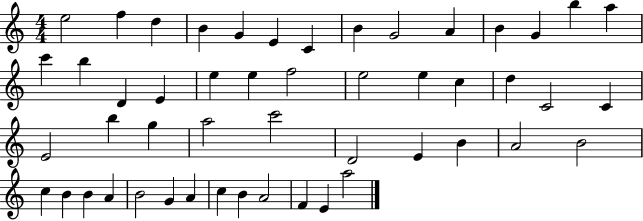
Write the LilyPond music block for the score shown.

{
  \clef treble
  \numericTimeSignature
  \time 4/4
  \key c \major
  e''2 f''4 d''4 | b'4 g'4 e'4 c'4 | b'4 g'2 a'4 | b'4 g'4 b''4 a''4 | \break c'''4 b''4 d'4 e'4 | e''4 e''4 f''2 | e''2 e''4 c''4 | d''4 c'2 c'4 | \break e'2 b''4 g''4 | a''2 c'''2 | d'2 e'4 b'4 | a'2 b'2 | \break c''4 b'4 b'4 a'4 | b'2 g'4 a'4 | c''4 b'4 a'2 | f'4 e'4 a''2 | \break \bar "|."
}